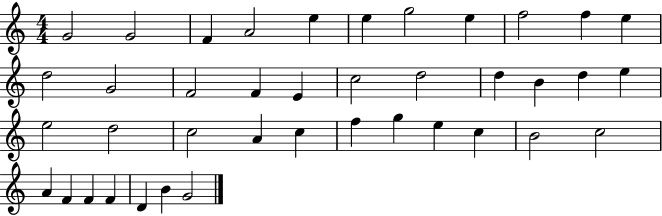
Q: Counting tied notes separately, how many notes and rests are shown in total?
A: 40